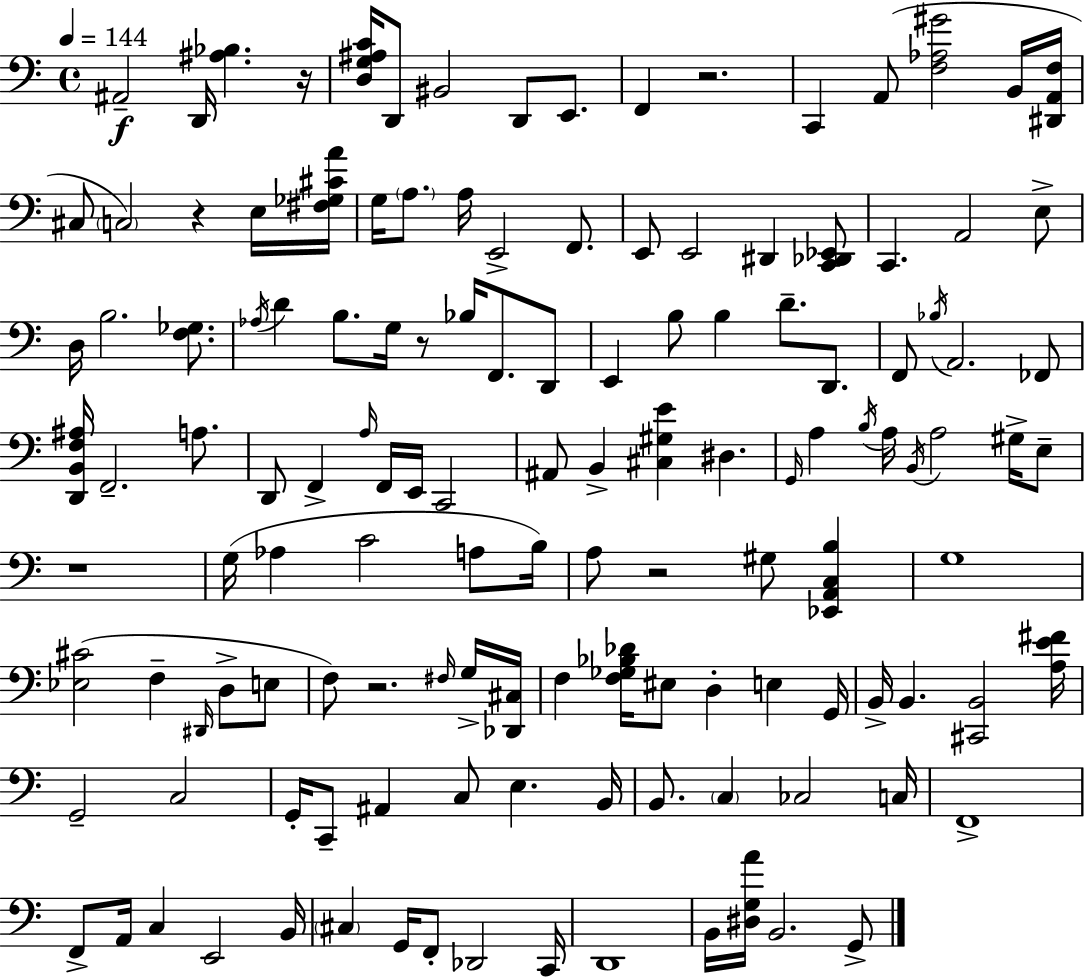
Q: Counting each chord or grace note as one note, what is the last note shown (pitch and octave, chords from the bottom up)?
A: G2